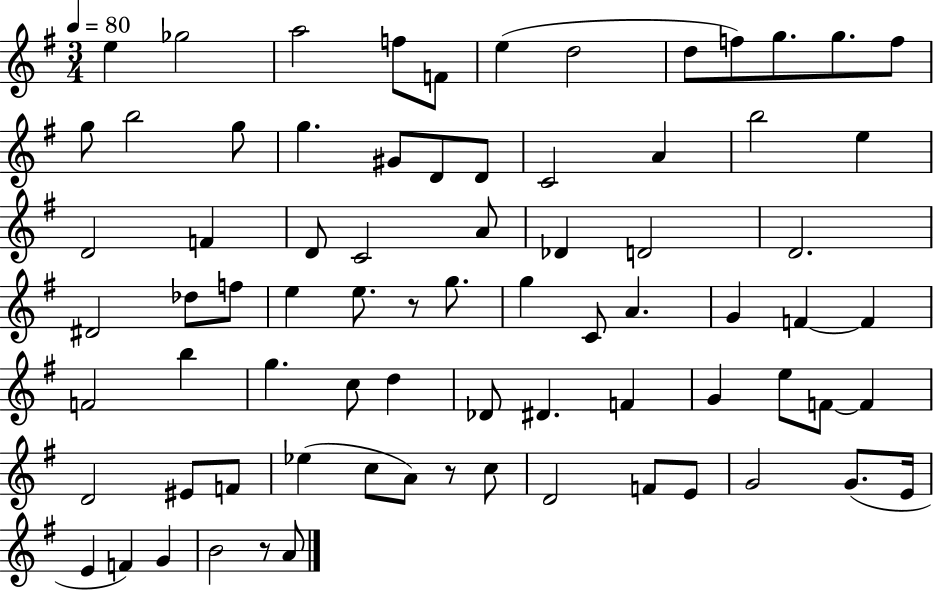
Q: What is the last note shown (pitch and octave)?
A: A4